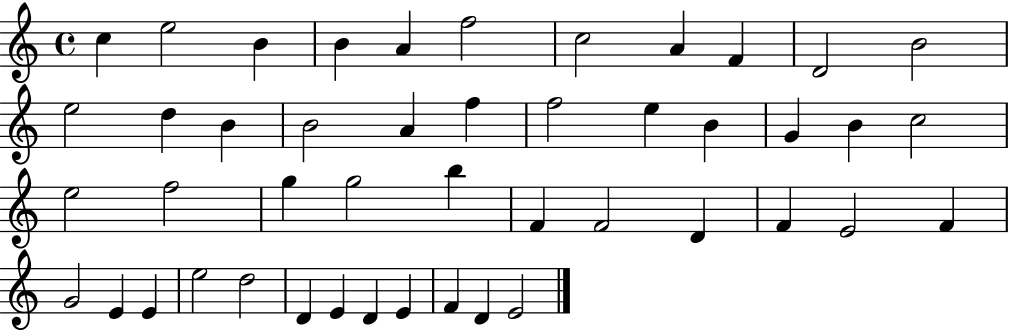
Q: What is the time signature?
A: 4/4